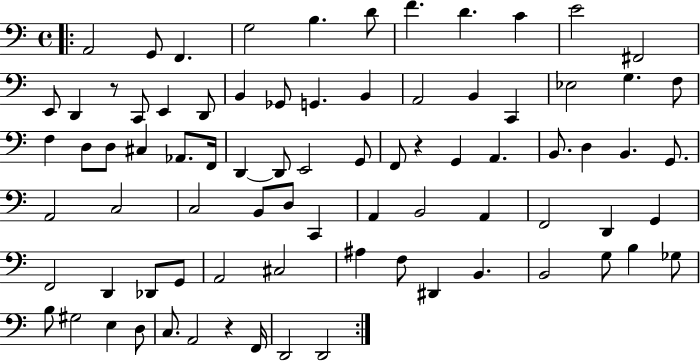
{
  \clef bass
  \time 4/4
  \defaultTimeSignature
  \key c \major
  \repeat volta 2 { \bar ".|:" a,2 g,8 f,4. | g2 b4. d'8 | f'4. d'4. c'4 | e'2 fis,2 | \break e,8 d,4 r8 c,8 e,4 d,8 | b,4 ges,8 g,4. b,4 | a,2 b,4 c,4 | ees2 g4. f8 | \break f4 d8 d8 cis4 aes,8. f,16 | d,4~ d,8 e,2 g,8 | f,8 r4 g,4 a,4. | b,8. d4 b,4. g,8. | \break a,2 c2 | c2 b,8 d8 c,4 | a,4 b,2 a,4 | f,2 d,4 g,4 | \break f,2 d,4 des,8 g,8 | a,2 cis2 | ais4 f8 dis,4 b,4. | b,2 g8 b4 ges8 | \break b8 gis2 e4 d8 | c8. a,2 r4 f,16 | d,2 d,2 | }
}